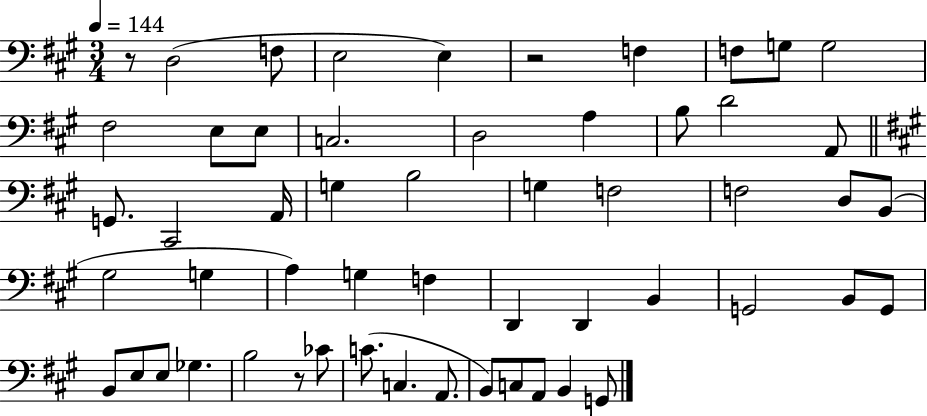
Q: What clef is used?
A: bass